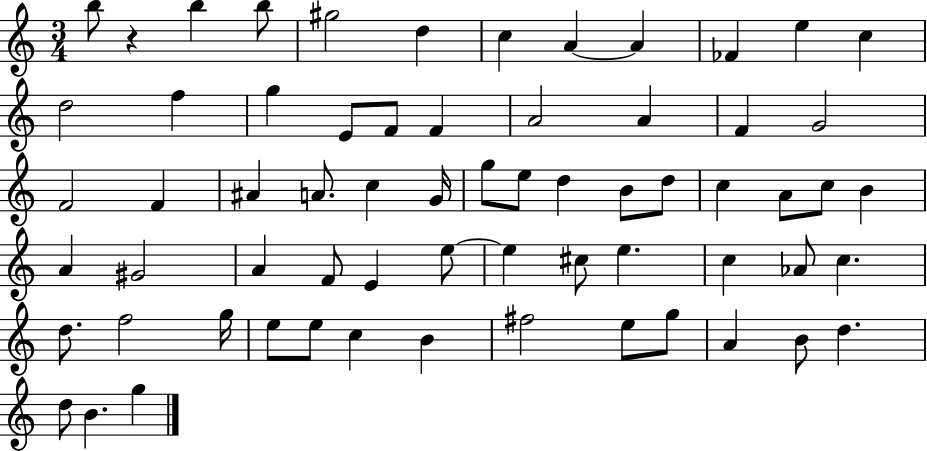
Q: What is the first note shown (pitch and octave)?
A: B5